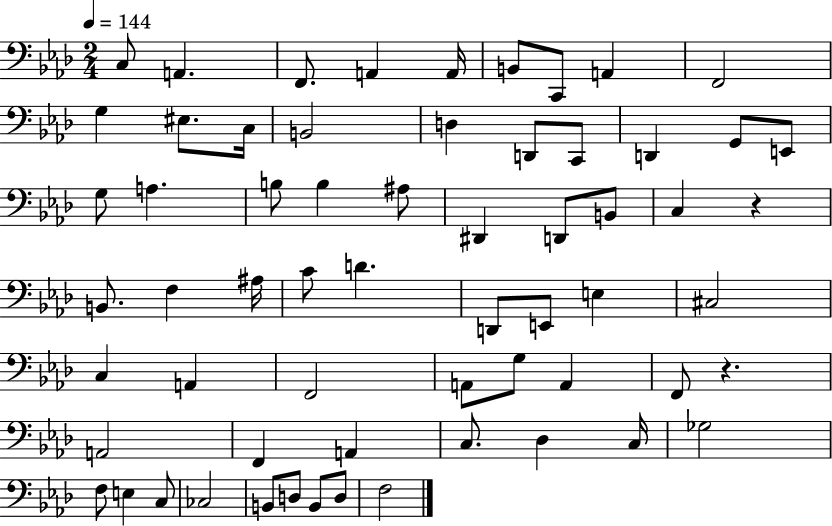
C3/e A2/q. F2/e. A2/q A2/s B2/e C2/e A2/q F2/h G3/q E#3/e. C3/s B2/h D3/q D2/e C2/e D2/q G2/e E2/e G3/e A3/q. B3/e B3/q A#3/e D#2/q D2/e B2/e C3/q R/q B2/e. F3/q A#3/s C4/e D4/q. D2/e E2/e E3/q C#3/h C3/q A2/q F2/h A2/e G3/e A2/q F2/e R/q. A2/h F2/q A2/q C3/e. Db3/q C3/s Gb3/h F3/e E3/q C3/e Cb3/h B2/e D3/e B2/e D3/e F3/h